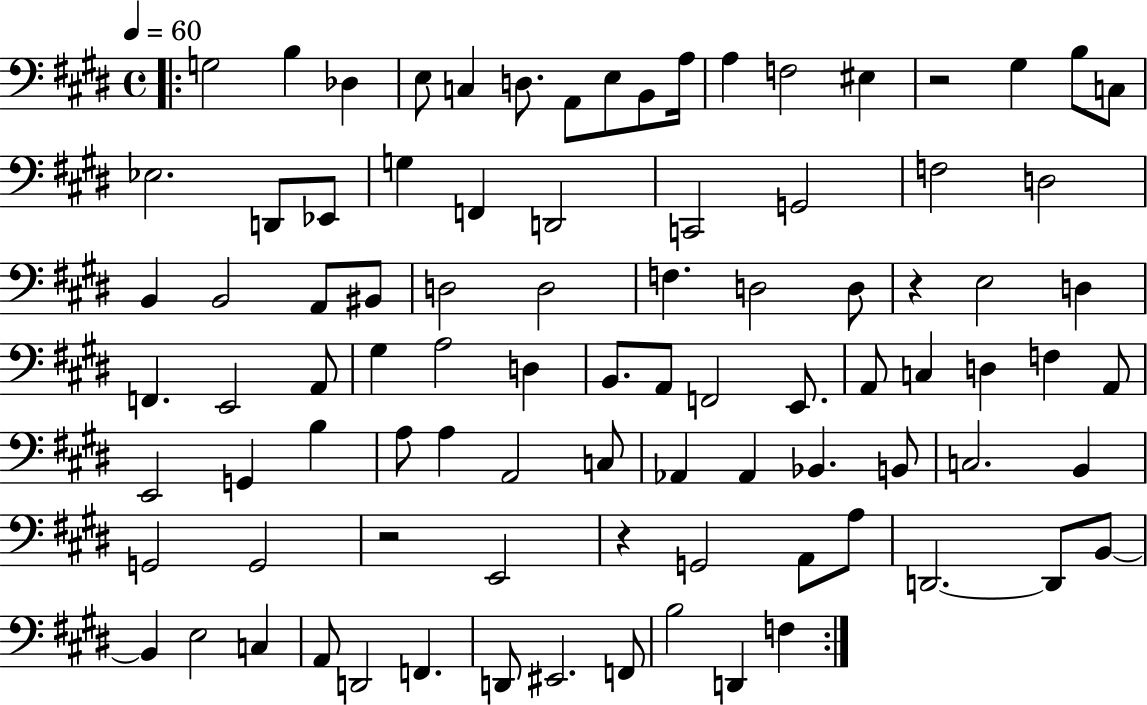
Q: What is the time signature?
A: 4/4